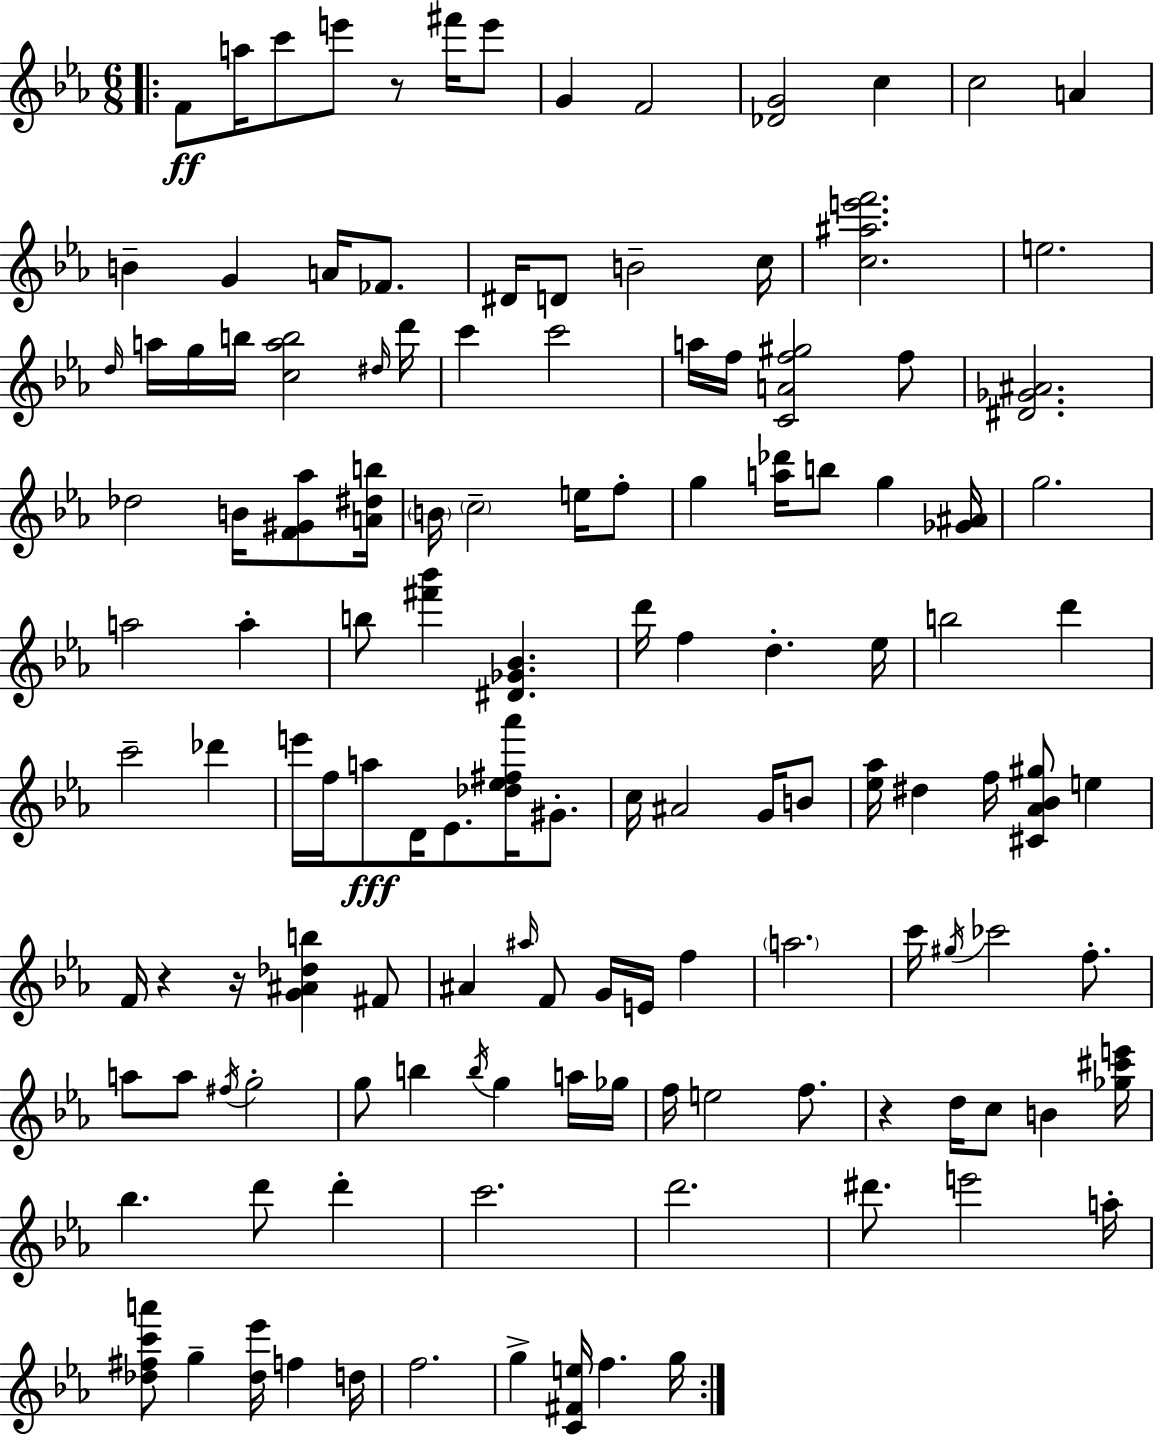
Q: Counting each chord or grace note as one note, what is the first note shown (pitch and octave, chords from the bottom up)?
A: F4